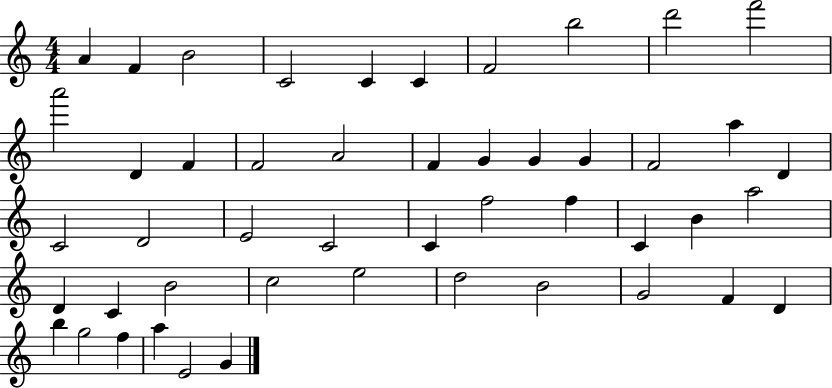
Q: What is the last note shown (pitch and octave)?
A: G4